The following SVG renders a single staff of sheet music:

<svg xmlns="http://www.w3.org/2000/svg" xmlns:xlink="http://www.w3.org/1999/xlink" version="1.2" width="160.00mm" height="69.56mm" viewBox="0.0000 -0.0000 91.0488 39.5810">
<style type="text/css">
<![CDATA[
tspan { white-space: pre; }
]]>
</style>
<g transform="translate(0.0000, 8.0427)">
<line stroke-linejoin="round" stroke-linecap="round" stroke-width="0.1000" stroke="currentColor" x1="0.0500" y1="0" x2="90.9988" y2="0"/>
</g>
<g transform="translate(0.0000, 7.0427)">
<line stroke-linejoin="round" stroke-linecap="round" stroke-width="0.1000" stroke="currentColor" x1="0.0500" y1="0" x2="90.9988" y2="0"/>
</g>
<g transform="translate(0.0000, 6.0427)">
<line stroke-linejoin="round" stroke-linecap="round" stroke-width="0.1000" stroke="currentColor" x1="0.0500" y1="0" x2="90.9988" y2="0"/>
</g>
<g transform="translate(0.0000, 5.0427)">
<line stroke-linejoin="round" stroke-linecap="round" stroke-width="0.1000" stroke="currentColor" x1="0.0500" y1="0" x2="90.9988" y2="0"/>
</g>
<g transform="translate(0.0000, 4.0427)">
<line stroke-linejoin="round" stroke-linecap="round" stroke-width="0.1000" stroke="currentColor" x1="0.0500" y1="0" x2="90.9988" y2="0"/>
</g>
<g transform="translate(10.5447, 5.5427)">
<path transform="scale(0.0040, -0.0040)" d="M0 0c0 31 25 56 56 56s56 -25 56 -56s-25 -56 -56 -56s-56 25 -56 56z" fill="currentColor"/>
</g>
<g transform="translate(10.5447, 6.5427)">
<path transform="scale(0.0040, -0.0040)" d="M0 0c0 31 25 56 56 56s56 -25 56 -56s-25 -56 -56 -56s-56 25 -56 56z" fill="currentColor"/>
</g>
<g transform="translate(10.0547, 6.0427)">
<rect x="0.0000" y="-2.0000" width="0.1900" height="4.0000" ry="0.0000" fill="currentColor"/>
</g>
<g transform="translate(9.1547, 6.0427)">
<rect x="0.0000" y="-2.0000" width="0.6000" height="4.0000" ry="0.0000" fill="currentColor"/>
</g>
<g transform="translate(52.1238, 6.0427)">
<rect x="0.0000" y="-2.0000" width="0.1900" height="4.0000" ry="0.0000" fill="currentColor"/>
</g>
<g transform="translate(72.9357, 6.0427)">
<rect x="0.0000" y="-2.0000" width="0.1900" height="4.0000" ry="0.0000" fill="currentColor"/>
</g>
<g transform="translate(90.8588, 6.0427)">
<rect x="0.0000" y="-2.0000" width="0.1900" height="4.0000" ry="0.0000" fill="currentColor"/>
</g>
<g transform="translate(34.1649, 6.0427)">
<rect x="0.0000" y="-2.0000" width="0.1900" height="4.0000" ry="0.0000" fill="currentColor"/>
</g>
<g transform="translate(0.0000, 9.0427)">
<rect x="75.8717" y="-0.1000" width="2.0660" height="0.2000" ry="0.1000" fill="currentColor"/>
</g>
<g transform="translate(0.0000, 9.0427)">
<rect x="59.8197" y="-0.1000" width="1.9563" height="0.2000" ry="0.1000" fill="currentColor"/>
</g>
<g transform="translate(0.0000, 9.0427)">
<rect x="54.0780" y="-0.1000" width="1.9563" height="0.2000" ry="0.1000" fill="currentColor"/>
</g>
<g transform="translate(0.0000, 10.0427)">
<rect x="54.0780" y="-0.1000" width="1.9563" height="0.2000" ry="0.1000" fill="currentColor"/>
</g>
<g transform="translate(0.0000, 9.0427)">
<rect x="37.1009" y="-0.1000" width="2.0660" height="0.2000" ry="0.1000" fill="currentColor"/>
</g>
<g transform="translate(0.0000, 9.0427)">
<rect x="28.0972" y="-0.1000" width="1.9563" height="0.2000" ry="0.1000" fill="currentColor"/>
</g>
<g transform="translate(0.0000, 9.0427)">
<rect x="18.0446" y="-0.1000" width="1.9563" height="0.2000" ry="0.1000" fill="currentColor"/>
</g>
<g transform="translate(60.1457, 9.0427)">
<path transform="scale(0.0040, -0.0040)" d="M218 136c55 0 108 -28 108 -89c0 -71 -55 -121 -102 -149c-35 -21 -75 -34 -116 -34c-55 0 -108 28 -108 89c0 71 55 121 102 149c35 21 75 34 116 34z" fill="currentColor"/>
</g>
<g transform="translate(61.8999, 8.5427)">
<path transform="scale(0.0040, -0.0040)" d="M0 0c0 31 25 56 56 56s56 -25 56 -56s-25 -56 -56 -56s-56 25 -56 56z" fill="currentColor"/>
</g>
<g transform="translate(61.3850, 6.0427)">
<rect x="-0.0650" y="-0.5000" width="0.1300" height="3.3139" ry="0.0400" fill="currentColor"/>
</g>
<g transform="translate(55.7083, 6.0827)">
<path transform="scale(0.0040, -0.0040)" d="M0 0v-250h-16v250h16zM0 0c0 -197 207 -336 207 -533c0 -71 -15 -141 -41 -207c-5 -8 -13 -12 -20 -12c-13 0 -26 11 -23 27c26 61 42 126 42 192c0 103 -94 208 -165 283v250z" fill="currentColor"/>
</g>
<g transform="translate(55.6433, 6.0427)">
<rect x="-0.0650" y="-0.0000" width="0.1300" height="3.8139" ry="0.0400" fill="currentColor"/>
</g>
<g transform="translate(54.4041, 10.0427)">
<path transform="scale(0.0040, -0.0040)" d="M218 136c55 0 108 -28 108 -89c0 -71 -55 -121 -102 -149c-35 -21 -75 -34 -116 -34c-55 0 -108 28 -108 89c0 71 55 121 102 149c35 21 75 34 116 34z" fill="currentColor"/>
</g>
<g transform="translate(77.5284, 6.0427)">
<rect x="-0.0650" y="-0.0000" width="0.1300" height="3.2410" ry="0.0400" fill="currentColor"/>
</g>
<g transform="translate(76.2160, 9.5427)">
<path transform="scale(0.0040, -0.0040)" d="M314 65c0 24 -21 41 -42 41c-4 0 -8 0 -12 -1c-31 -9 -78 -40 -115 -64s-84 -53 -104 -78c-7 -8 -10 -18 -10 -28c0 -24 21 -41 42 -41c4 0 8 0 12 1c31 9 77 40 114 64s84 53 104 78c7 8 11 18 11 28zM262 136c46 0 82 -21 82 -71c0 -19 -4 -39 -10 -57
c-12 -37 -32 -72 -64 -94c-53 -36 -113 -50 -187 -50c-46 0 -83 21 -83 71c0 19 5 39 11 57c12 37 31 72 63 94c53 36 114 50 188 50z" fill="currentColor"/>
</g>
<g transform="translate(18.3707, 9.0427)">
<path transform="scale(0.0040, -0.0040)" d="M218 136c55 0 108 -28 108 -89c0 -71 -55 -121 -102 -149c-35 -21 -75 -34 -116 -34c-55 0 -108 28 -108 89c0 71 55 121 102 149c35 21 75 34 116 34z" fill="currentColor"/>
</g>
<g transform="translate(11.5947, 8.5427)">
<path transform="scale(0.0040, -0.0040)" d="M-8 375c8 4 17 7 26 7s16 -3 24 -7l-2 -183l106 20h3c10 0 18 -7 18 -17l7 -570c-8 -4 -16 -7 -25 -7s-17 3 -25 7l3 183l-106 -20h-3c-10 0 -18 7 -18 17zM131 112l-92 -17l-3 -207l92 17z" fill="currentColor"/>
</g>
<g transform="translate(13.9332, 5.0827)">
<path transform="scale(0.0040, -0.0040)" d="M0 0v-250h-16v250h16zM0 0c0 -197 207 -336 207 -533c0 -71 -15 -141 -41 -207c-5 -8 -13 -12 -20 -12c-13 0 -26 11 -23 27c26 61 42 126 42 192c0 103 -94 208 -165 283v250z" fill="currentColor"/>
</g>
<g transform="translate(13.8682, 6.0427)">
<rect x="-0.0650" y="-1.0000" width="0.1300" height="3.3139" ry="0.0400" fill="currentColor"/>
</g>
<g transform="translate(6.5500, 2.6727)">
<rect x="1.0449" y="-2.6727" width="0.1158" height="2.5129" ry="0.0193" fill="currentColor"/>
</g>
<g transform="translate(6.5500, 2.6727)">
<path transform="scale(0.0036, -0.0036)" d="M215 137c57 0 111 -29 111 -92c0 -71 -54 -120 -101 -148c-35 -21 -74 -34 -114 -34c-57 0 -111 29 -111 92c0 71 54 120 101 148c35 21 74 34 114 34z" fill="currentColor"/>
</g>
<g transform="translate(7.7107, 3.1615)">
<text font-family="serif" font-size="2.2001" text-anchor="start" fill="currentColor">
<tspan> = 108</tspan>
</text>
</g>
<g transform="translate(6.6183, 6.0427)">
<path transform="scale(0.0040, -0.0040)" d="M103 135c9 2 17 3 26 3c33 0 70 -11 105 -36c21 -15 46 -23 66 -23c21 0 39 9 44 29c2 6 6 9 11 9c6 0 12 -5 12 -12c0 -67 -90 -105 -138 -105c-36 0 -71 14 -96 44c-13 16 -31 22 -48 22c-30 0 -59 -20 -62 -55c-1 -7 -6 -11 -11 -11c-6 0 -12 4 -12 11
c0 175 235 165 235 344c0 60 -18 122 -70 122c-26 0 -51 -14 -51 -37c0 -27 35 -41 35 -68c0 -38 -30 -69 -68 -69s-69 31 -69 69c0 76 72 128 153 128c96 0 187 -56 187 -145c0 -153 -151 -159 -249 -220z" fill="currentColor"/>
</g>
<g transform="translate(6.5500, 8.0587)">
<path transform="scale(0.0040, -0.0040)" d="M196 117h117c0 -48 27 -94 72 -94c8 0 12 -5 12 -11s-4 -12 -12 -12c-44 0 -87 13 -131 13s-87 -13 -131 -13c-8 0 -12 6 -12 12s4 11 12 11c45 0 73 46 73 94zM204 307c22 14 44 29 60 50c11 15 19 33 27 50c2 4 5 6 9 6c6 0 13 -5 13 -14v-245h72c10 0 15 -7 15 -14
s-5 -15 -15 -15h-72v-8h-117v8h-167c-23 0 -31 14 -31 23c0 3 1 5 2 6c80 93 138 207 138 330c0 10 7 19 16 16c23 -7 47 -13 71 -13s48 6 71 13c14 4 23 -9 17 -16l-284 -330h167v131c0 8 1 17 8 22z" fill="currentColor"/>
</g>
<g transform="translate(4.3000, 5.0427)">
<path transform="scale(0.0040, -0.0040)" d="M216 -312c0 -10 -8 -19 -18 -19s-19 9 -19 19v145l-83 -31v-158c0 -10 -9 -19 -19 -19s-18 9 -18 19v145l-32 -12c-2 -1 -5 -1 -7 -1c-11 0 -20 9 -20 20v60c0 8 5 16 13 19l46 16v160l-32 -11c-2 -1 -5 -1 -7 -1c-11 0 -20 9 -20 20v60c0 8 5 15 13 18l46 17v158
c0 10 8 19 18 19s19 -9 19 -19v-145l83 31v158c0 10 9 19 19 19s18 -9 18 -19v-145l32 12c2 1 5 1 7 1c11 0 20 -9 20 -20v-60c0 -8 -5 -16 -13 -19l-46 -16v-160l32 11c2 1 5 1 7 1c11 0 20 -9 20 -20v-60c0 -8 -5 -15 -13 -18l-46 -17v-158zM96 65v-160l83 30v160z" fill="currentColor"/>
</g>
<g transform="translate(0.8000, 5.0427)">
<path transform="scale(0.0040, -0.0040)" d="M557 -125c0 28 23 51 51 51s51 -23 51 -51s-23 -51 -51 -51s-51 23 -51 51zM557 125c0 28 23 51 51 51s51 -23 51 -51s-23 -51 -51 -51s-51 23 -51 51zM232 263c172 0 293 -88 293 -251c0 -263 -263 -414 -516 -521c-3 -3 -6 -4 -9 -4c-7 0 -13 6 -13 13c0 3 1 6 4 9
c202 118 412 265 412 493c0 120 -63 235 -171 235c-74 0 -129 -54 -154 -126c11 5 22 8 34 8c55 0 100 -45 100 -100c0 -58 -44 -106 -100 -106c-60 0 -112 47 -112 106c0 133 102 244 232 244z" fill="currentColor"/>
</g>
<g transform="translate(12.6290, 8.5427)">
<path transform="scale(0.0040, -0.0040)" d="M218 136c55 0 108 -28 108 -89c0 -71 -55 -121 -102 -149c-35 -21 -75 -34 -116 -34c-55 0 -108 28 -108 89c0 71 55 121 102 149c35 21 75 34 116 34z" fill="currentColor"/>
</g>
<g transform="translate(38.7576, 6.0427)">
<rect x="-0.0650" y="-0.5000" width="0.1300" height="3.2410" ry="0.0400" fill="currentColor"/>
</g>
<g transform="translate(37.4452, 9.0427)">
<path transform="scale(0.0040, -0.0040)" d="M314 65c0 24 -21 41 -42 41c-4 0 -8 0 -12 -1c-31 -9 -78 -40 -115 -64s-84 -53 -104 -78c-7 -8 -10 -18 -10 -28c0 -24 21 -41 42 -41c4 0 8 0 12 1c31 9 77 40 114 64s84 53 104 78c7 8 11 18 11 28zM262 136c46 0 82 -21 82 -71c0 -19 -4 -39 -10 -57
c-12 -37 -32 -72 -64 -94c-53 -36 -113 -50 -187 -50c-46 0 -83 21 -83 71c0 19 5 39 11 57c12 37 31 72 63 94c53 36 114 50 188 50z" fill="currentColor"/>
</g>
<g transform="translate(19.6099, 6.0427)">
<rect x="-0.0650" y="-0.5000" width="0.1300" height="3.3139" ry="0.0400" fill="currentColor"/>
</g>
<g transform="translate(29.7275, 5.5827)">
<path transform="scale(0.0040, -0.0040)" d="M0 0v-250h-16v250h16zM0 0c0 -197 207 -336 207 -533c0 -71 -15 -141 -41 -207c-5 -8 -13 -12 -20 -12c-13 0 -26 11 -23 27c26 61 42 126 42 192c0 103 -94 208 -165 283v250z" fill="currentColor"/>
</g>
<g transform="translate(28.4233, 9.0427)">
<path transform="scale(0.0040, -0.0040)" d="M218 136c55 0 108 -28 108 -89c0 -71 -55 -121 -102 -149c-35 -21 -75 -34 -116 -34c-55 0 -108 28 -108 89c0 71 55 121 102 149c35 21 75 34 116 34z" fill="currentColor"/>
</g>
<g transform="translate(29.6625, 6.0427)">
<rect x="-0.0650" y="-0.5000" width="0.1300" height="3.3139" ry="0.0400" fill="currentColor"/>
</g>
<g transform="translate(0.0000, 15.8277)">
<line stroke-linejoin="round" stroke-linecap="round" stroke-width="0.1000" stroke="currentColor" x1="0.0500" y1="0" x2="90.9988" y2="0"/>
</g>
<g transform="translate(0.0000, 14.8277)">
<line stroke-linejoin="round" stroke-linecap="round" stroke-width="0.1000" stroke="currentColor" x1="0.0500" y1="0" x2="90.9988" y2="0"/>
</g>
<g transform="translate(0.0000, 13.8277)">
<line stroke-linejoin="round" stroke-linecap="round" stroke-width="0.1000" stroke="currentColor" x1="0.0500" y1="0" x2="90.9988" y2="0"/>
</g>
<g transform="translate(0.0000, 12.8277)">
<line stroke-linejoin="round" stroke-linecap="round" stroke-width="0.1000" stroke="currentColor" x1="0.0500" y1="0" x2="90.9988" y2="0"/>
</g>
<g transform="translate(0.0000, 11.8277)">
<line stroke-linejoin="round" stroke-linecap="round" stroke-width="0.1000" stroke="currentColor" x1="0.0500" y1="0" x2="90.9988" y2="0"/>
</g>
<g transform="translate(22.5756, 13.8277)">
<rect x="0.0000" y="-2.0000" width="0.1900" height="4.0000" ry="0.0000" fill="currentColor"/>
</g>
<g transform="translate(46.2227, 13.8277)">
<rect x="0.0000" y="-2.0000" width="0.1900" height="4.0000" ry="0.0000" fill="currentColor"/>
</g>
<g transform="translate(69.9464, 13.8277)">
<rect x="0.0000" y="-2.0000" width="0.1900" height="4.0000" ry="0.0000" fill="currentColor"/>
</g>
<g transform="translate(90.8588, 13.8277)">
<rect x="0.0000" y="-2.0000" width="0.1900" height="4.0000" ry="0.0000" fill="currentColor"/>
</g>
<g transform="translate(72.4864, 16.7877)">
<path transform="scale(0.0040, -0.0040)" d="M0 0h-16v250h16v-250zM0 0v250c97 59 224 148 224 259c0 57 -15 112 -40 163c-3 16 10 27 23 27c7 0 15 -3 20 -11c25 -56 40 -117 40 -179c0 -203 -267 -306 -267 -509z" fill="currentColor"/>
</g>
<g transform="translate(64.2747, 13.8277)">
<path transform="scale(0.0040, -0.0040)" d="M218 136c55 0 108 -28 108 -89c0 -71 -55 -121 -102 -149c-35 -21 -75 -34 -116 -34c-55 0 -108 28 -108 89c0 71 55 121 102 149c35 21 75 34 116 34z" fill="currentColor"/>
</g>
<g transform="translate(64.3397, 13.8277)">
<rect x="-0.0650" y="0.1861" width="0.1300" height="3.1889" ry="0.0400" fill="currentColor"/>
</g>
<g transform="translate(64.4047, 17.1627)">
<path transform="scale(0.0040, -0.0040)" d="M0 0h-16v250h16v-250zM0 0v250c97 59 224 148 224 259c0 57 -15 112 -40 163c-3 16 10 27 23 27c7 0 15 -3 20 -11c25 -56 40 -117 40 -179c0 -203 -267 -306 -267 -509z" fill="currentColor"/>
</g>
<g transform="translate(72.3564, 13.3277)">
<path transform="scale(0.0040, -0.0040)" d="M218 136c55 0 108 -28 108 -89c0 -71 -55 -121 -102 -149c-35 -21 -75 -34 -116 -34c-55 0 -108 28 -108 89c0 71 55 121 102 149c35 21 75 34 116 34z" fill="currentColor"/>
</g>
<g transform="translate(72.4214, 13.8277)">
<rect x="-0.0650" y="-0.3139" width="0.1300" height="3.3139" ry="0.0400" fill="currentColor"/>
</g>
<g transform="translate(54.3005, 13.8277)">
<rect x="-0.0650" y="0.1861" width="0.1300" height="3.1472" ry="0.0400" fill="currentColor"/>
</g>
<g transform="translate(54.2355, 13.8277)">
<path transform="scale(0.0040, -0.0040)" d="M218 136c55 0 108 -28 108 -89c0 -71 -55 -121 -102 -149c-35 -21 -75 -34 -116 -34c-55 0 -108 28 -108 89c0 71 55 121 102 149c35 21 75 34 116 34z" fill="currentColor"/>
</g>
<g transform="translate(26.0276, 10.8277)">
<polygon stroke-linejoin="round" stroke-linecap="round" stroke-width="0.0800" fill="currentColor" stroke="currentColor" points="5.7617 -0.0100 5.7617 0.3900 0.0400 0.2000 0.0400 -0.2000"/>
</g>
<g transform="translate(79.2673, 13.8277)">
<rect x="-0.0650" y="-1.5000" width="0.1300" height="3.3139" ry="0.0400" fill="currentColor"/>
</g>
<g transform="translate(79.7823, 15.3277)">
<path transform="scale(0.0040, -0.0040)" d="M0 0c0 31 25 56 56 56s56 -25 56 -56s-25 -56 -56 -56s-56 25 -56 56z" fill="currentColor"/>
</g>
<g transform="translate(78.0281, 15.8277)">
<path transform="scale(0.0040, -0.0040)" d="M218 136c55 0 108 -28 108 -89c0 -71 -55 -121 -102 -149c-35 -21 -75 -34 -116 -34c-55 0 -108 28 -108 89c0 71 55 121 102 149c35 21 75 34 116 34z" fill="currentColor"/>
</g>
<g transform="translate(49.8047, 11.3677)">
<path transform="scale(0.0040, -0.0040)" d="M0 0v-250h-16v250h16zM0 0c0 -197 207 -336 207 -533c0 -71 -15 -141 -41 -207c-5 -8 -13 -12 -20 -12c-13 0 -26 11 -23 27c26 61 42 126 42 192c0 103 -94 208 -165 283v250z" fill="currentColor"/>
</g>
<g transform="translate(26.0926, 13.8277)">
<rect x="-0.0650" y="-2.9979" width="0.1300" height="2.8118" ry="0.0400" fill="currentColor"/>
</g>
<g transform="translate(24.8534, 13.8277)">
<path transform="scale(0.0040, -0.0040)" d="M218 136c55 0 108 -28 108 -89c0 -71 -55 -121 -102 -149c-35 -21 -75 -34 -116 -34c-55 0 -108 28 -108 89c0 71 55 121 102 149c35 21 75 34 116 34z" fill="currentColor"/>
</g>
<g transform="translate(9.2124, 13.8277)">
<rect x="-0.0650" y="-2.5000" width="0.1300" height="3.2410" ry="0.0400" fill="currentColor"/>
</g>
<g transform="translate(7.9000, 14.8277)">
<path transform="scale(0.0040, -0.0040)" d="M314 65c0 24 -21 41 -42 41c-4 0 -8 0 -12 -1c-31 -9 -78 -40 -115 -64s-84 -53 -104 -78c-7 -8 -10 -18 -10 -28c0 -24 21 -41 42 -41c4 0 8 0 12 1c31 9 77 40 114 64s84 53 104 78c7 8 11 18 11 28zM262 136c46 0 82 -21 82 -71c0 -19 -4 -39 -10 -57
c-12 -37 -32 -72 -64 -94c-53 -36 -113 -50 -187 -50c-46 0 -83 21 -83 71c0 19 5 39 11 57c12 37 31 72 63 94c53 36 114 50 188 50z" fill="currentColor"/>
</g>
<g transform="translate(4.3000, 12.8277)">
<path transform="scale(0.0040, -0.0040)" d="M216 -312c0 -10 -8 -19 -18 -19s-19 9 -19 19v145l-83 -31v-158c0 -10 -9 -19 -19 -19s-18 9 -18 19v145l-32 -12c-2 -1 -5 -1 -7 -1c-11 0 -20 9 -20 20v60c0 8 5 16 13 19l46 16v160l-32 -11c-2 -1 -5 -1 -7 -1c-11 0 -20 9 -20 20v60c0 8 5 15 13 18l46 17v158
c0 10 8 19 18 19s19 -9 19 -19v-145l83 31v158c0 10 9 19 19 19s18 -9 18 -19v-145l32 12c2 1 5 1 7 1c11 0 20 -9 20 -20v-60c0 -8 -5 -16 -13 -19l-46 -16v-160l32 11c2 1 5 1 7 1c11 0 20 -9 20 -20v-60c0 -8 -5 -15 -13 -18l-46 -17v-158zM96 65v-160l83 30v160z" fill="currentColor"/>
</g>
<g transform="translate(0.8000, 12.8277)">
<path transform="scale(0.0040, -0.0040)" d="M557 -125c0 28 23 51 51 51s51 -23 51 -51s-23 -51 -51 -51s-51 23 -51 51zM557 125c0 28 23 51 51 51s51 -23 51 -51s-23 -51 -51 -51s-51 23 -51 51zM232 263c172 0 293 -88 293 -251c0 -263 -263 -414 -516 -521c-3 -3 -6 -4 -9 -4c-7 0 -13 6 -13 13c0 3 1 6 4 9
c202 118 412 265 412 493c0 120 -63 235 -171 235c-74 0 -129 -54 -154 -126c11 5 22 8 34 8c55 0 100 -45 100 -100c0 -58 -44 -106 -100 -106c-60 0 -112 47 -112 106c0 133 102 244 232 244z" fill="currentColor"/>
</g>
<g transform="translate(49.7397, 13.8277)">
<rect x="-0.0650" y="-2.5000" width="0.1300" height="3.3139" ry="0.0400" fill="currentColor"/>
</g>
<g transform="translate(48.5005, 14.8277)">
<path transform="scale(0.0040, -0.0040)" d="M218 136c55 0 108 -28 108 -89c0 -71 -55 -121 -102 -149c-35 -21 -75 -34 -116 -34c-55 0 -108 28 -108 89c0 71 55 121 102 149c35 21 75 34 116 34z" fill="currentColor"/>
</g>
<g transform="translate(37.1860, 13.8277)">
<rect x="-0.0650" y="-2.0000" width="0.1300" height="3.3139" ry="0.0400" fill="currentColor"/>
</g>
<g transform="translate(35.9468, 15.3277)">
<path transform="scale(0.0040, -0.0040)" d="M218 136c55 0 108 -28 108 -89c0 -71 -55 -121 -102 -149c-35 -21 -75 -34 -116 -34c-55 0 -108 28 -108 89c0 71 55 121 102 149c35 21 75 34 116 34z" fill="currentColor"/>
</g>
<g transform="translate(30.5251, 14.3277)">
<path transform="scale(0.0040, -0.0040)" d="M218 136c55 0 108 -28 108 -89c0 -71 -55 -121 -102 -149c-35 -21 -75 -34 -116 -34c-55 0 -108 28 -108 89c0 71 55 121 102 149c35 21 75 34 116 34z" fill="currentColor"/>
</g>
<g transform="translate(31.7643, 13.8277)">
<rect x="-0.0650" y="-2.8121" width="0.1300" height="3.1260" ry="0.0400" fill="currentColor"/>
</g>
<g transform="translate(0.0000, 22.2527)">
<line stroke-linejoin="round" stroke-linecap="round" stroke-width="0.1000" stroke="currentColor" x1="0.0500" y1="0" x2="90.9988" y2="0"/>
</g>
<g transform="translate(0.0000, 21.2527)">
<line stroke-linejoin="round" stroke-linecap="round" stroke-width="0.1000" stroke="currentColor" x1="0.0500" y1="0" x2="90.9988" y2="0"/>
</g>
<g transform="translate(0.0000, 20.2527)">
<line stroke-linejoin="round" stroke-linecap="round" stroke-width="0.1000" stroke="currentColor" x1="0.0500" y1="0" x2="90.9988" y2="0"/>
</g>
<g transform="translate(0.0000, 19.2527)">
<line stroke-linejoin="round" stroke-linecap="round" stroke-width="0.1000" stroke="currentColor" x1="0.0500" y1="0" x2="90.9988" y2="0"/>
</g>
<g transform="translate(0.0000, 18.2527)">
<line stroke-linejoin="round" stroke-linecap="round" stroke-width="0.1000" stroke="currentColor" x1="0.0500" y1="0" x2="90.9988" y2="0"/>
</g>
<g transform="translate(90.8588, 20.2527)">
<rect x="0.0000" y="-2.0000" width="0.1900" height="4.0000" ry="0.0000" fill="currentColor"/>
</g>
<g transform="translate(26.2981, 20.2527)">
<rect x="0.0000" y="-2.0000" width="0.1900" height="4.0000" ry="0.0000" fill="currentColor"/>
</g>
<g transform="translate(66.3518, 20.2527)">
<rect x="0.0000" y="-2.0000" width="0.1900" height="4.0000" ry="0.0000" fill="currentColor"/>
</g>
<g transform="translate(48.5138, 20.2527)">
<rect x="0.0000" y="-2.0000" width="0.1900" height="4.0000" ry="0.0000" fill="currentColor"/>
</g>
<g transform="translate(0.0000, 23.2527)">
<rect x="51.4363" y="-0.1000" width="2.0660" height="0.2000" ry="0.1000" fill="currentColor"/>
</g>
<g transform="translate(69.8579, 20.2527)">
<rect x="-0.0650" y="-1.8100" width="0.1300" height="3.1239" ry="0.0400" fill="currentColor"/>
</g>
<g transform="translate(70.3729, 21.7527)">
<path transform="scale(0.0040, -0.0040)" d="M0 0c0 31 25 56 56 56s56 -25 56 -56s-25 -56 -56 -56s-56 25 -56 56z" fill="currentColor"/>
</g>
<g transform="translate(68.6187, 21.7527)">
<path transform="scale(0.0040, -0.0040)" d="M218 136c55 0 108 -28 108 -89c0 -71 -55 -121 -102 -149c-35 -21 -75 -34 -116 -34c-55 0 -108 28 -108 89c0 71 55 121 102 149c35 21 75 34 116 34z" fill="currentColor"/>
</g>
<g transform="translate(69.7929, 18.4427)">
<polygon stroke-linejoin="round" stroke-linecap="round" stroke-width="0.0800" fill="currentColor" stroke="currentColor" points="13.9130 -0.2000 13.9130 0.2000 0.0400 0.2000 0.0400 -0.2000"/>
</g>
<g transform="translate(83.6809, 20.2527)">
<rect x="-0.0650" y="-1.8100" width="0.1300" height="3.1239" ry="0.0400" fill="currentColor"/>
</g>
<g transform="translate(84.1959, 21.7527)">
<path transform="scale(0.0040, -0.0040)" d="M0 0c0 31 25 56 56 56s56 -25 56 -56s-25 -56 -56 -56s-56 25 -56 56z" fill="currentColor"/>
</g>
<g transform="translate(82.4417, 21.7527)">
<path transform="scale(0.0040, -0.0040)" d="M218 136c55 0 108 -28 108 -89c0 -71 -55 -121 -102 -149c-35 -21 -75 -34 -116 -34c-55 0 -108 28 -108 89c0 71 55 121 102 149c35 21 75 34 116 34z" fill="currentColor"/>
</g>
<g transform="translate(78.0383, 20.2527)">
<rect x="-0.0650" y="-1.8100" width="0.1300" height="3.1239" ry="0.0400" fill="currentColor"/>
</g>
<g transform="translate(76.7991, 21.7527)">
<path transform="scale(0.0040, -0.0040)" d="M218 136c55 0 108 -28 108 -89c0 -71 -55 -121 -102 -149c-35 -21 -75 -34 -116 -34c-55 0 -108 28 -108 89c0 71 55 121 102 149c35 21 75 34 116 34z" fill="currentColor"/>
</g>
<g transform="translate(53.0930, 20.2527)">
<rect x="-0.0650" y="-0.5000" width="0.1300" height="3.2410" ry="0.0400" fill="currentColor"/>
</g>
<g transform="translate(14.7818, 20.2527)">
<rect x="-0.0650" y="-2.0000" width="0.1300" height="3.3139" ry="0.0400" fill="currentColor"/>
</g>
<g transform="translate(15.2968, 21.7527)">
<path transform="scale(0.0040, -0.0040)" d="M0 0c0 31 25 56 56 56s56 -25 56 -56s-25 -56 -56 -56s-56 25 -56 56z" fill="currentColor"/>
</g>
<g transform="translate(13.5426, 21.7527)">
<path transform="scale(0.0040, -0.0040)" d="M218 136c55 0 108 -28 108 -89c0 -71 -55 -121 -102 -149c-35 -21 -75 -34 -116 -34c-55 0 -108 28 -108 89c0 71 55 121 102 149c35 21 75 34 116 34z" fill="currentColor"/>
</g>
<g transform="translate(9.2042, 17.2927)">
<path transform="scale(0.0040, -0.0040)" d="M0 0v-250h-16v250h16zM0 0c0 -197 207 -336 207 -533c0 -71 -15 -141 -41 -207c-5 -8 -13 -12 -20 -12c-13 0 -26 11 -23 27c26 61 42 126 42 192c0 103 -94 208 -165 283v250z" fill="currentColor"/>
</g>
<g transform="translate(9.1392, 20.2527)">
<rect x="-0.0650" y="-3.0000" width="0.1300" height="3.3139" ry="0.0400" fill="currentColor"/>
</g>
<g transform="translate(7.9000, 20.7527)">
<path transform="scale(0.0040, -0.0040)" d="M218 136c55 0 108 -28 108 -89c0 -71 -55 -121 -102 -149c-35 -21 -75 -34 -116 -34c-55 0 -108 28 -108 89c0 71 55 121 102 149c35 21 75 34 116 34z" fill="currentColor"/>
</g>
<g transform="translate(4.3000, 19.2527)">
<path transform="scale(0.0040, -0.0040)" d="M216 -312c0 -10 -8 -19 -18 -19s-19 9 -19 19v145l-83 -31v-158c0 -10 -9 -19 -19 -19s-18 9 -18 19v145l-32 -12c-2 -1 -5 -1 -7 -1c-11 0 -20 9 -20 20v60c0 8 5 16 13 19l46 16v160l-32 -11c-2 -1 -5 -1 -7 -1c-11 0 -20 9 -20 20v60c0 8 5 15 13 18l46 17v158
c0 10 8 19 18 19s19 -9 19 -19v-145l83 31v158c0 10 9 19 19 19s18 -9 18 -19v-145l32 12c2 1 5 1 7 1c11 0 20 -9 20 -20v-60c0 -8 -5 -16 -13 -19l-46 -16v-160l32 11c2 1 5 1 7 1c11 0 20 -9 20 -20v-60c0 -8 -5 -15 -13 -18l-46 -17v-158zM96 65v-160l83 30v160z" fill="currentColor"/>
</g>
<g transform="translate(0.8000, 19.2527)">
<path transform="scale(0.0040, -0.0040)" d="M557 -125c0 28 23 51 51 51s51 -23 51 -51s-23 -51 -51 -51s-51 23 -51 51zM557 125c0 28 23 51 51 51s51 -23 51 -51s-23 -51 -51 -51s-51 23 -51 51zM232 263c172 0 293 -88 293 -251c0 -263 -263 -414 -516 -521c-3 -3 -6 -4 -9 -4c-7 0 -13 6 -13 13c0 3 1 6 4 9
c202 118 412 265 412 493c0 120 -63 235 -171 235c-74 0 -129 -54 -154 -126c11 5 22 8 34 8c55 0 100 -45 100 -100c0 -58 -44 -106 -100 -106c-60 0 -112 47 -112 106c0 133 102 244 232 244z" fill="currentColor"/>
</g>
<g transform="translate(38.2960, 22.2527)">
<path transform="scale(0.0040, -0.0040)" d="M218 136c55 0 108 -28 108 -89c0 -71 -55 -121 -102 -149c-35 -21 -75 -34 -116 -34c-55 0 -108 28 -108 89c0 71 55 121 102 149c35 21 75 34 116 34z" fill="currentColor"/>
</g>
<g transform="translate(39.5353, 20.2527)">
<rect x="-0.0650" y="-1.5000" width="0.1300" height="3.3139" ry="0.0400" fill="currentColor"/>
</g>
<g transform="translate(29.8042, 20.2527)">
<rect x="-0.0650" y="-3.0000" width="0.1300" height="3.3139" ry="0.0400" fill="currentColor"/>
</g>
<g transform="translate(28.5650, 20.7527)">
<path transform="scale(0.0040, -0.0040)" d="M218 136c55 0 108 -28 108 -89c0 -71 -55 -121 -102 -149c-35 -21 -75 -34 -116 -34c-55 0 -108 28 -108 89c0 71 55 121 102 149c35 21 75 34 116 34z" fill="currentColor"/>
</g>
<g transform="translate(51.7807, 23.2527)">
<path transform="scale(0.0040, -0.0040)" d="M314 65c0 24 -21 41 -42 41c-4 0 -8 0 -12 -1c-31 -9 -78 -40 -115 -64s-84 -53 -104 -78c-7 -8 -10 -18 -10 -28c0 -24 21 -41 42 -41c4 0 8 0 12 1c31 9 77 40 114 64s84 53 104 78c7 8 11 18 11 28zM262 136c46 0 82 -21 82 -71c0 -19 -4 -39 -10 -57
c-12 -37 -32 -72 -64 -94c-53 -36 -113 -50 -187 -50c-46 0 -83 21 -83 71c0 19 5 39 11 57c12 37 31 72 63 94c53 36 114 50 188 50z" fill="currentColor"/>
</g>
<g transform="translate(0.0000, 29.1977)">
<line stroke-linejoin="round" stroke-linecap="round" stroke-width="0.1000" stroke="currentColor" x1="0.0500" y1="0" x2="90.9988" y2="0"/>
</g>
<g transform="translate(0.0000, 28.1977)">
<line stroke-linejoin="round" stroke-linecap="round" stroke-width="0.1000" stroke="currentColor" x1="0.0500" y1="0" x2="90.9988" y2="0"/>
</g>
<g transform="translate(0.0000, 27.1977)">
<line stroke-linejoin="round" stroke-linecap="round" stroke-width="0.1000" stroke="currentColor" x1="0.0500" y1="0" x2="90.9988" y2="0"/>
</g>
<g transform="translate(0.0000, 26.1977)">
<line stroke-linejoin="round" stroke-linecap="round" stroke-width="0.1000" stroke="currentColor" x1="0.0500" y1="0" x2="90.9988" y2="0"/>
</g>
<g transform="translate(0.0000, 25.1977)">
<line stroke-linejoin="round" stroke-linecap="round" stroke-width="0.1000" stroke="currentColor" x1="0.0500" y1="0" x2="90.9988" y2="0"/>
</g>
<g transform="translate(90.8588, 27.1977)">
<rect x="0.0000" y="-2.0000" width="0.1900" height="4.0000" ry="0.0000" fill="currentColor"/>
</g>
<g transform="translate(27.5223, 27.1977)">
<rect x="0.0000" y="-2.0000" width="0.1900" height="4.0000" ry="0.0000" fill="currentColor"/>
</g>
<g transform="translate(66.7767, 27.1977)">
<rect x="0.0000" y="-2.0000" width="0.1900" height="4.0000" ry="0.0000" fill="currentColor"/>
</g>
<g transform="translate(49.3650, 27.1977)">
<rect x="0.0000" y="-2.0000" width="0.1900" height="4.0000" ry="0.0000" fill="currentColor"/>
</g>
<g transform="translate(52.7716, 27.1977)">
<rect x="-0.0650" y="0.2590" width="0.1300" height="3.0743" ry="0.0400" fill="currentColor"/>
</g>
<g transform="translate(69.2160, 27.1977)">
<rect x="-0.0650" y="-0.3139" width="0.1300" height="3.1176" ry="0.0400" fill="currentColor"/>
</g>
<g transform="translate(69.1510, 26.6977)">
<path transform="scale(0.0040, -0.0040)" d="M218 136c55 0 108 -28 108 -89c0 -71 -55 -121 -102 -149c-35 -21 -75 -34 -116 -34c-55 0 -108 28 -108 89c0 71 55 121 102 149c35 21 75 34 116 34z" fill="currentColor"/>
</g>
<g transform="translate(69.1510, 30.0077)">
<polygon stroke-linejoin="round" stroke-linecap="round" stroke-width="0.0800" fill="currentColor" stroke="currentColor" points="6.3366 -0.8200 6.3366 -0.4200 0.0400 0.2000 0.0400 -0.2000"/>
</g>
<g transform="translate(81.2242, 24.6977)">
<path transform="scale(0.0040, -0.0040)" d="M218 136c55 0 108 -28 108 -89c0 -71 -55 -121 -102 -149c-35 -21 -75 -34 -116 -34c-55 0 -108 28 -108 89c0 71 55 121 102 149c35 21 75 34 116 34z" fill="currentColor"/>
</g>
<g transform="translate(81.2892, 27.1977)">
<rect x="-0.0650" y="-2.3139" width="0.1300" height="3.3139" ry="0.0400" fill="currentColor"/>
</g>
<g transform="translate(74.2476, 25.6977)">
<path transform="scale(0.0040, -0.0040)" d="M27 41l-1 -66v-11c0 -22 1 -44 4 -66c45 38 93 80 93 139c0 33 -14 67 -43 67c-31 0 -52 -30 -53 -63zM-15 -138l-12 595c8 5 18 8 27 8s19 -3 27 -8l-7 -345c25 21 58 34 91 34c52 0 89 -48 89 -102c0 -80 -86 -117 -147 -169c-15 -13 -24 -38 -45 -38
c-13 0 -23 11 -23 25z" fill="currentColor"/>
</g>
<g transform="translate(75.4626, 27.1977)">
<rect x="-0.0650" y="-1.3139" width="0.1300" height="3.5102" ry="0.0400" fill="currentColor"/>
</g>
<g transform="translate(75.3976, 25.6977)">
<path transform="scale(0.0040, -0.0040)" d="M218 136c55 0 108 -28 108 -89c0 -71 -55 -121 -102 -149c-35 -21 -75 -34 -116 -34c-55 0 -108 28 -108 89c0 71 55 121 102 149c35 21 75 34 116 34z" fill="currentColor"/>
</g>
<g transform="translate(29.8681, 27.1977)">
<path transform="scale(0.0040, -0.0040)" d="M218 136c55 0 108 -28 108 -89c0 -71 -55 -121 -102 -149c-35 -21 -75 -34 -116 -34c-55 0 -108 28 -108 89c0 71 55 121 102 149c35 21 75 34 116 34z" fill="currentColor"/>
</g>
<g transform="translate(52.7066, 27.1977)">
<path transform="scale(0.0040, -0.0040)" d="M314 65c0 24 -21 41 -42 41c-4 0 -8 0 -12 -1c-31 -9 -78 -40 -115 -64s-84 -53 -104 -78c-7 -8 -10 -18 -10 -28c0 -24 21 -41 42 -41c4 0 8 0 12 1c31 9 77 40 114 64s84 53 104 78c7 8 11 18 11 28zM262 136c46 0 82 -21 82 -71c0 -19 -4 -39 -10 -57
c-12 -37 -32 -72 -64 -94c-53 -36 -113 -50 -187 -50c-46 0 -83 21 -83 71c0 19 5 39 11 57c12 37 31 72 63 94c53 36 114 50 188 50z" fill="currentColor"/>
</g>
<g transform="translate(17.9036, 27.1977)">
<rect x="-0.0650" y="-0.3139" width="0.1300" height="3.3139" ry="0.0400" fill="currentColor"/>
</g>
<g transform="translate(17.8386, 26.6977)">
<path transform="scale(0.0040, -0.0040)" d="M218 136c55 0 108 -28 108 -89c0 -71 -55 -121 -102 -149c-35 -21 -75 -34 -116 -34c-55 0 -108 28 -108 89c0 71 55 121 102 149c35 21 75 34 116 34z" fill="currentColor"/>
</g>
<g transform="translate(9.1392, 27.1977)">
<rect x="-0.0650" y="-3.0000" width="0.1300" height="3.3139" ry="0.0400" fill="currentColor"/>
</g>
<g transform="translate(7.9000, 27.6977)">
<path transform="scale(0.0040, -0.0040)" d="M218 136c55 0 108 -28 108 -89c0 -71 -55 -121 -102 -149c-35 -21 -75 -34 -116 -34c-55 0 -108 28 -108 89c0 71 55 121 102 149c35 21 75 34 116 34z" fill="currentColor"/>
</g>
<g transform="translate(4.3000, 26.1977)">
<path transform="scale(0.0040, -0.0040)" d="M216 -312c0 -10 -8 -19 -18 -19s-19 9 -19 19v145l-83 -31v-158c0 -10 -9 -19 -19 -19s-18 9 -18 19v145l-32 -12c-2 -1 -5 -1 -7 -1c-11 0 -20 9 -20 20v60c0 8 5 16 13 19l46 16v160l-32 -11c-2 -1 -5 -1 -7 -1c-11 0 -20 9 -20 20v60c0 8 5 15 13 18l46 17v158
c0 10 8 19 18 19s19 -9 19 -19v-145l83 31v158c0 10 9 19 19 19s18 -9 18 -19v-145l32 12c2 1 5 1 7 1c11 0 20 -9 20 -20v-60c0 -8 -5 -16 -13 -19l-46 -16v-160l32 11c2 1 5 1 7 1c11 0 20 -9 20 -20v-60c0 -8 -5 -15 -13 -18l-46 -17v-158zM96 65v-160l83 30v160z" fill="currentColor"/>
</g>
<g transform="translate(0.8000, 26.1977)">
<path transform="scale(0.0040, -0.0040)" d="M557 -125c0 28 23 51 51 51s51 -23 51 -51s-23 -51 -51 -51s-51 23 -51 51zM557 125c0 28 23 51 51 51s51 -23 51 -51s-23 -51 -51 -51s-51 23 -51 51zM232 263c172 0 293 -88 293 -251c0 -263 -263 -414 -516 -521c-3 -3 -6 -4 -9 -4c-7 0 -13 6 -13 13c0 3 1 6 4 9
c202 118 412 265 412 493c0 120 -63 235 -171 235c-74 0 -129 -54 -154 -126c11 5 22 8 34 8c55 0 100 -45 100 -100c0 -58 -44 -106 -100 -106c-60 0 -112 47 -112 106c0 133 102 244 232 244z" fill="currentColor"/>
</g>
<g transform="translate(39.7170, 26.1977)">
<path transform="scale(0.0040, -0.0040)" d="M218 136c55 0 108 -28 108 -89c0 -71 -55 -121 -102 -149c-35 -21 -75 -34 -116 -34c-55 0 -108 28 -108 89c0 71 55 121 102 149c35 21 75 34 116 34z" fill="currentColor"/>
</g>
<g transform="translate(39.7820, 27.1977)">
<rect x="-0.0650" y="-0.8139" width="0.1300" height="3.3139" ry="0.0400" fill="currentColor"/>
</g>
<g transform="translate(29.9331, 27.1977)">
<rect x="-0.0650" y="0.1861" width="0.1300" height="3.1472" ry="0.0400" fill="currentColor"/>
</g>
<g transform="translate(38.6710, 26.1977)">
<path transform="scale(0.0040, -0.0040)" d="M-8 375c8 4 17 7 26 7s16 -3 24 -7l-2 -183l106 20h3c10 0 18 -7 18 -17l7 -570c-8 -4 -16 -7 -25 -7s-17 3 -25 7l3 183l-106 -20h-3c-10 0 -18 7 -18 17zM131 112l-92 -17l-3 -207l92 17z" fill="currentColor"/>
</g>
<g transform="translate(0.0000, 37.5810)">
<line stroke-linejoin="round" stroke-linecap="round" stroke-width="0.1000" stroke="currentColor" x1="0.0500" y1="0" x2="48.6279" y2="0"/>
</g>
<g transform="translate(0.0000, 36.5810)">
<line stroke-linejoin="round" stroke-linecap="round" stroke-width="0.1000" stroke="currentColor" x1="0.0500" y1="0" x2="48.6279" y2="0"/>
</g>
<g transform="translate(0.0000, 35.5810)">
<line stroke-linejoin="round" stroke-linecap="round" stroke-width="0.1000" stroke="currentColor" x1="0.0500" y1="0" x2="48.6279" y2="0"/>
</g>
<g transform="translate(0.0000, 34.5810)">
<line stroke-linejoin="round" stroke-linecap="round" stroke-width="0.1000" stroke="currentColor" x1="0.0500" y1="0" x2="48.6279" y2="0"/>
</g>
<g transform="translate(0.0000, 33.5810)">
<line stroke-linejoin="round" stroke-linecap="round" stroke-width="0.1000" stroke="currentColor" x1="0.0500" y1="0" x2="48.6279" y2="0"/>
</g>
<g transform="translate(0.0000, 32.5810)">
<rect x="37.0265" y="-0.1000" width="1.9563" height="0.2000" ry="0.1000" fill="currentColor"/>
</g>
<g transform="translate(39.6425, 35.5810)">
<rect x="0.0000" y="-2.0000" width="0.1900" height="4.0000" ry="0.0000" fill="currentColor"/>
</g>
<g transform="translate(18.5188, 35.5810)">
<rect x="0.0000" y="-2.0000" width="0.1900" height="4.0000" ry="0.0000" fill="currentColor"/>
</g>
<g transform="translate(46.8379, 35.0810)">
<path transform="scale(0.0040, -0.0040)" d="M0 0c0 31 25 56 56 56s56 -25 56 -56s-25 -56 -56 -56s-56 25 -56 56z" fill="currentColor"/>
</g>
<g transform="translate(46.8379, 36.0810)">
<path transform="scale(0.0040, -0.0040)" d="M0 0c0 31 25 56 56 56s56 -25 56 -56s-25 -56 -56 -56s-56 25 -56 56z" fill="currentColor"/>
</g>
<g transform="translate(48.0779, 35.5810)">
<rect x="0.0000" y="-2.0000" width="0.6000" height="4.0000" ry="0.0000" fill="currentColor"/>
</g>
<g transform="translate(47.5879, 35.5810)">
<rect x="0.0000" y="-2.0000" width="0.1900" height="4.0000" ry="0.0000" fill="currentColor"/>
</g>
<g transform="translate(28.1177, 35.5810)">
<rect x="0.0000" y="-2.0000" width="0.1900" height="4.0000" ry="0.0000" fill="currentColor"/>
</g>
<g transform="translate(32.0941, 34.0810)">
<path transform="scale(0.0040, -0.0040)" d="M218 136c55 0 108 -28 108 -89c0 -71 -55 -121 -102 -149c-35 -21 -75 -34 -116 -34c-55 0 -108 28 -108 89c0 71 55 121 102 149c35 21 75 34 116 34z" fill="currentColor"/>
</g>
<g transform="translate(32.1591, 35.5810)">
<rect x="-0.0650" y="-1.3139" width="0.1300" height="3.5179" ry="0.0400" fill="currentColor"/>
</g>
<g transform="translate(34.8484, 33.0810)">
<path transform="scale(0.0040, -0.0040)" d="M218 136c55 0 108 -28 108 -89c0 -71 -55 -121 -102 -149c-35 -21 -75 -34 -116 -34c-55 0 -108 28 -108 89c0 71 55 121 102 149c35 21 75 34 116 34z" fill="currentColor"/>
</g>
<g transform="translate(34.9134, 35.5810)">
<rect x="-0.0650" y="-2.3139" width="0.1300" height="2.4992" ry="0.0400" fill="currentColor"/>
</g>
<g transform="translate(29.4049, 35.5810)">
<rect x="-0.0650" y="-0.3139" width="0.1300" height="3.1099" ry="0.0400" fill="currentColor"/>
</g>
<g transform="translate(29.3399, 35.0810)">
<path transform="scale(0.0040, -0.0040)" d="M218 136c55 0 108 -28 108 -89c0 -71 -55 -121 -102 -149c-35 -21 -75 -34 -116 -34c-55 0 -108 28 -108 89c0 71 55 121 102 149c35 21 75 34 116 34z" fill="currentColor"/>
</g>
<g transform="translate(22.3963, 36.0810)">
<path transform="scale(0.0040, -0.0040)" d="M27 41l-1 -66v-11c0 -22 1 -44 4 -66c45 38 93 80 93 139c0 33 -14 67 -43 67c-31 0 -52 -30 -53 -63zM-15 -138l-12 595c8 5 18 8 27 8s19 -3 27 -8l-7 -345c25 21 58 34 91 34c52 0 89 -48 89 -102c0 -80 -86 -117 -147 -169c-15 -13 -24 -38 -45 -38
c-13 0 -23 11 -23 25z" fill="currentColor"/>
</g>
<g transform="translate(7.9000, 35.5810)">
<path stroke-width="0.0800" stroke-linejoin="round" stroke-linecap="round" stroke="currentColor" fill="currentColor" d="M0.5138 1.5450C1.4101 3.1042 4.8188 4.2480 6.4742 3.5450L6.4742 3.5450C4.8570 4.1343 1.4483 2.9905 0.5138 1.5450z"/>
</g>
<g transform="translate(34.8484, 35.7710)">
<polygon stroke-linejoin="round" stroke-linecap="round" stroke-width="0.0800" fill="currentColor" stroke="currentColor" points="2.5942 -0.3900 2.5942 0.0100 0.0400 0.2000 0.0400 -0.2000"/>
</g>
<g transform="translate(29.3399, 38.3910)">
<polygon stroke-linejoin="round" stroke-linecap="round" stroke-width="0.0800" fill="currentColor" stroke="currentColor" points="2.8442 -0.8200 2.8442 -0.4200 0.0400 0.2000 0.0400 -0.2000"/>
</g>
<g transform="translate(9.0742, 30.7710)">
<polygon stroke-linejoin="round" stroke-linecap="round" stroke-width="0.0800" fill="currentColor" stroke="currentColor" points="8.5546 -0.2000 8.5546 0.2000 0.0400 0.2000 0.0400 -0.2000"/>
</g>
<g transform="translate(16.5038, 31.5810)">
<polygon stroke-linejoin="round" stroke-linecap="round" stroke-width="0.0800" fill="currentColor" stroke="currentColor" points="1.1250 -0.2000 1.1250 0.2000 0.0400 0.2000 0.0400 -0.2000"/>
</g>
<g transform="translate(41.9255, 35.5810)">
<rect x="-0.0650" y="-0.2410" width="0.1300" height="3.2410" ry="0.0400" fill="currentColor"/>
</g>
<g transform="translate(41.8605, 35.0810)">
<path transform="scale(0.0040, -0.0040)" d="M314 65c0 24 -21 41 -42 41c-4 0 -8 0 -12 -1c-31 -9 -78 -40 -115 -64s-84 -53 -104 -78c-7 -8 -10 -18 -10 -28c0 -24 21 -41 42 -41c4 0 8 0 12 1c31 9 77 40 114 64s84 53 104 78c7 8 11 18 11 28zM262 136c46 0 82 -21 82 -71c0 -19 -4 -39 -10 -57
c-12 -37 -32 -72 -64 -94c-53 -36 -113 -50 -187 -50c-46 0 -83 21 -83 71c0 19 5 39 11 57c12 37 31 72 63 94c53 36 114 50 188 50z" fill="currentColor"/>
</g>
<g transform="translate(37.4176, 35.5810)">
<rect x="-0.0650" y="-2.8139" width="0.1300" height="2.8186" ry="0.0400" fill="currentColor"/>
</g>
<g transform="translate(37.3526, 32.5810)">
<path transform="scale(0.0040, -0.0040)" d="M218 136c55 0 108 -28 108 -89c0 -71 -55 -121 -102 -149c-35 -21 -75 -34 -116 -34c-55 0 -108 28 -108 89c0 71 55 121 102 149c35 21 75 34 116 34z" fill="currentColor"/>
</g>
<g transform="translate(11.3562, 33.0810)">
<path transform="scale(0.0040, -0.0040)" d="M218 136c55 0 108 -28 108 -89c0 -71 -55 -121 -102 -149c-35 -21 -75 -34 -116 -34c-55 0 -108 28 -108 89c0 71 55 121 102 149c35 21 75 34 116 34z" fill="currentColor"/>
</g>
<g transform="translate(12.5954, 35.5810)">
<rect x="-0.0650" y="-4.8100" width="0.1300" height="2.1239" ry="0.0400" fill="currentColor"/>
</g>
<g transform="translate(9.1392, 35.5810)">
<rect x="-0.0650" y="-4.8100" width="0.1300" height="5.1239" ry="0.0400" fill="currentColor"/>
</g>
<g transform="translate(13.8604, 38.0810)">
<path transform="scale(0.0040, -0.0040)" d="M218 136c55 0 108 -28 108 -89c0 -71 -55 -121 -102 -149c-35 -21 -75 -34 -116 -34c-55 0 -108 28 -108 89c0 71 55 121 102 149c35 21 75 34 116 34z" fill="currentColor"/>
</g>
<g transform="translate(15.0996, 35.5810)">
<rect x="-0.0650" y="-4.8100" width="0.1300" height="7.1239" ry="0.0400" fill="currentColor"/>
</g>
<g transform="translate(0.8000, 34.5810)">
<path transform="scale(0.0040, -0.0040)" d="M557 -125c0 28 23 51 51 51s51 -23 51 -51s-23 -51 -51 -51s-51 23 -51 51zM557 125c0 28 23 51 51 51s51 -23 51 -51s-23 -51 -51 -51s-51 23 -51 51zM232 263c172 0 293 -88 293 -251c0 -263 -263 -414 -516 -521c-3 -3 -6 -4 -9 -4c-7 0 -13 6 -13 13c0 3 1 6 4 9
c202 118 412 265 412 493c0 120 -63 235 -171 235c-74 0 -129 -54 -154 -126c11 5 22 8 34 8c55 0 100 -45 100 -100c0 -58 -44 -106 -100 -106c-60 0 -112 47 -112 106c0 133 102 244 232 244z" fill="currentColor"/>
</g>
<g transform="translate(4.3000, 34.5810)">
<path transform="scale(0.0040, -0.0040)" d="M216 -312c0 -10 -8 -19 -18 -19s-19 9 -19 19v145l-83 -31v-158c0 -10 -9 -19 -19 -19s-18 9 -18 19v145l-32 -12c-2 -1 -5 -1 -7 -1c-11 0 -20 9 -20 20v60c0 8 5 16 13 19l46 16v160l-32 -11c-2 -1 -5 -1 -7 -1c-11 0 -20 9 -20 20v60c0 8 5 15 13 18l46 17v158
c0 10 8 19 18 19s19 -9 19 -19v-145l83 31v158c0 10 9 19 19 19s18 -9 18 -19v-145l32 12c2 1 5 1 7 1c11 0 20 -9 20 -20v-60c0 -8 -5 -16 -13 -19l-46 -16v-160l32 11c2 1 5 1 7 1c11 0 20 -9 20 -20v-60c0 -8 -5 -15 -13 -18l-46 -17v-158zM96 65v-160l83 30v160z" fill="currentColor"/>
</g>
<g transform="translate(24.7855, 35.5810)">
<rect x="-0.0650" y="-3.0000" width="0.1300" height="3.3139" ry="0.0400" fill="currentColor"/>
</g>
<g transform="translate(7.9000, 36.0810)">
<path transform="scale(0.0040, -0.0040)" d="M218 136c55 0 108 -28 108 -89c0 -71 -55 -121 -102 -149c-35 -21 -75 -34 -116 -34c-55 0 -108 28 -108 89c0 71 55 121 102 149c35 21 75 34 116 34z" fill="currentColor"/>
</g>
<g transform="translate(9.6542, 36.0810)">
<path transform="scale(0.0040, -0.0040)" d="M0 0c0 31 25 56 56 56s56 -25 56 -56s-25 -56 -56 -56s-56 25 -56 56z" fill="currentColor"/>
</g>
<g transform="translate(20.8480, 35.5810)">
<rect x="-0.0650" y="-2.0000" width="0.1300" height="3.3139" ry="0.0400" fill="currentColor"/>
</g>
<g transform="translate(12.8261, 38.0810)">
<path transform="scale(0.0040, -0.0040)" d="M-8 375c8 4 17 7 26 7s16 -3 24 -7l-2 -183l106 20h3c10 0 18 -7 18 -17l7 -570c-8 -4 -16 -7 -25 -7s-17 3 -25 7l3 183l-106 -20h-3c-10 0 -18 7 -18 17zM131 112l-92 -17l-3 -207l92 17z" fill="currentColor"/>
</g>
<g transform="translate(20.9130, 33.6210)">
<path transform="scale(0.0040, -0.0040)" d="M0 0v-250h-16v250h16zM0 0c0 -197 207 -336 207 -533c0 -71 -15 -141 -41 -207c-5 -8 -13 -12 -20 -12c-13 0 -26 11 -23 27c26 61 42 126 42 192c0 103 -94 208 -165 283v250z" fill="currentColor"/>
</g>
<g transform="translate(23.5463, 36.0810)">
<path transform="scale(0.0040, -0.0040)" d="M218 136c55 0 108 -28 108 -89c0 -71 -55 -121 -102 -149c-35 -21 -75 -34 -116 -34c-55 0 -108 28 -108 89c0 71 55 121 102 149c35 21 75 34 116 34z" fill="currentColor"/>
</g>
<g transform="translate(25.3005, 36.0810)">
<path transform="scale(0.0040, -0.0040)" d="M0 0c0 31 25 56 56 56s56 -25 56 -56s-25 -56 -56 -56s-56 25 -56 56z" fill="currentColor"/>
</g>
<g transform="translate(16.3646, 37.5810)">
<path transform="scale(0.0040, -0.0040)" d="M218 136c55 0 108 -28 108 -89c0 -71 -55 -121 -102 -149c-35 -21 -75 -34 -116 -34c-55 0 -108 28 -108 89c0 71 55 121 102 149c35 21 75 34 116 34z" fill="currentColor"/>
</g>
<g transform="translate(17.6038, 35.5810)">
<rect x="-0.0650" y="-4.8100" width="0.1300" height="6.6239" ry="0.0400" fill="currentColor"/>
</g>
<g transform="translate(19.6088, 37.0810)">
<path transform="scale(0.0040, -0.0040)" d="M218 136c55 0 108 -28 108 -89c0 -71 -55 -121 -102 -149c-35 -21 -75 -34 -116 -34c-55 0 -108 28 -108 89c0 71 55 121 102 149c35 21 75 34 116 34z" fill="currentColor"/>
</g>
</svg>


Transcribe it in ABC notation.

X:1
T:
M:2/4
L:1/8
Q:1/4=108
K:G clef=bass
|: =F,, E,,2 E,, | E,,4 | C,, E,,3 | D,,4 |
B,,4 | D, C, A,,2 | B,, D,2 D, | E, G,,3 |
C, A,,3 | C,2 G,,2 | E,,4 | A,,3/2 A,, A,,3/2 |
C,2 E,2 | D,2 =F,2 | D,4 | E, _G, B,2 |
(C,3/2 B, =F,,) G,,/2 | A,, _C,3 | E, G, B, C | E,4 :|